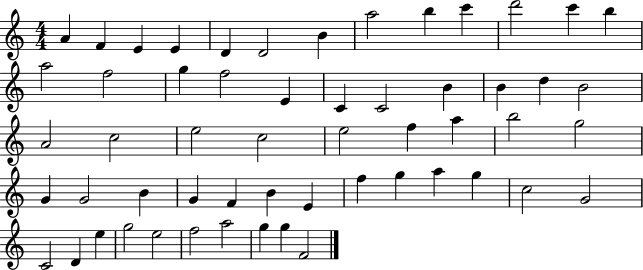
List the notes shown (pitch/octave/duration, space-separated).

A4/q F4/q E4/q E4/q D4/q D4/h B4/q A5/h B5/q C6/q D6/h C6/q B5/q A5/h F5/h G5/q F5/h E4/q C4/q C4/h B4/q B4/q D5/q B4/h A4/h C5/h E5/h C5/h E5/h F5/q A5/q B5/h G5/h G4/q G4/h B4/q G4/q F4/q B4/q E4/q F5/q G5/q A5/q G5/q C5/h G4/h C4/h D4/q E5/q G5/h E5/h F5/h A5/h G5/q G5/q F4/h